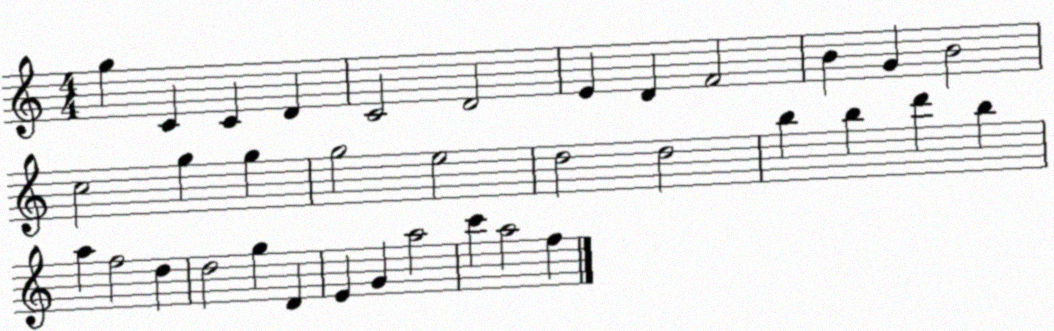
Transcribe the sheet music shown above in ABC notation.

X:1
T:
M:4/4
L:1/8
K:C
g2 C2 C2 D2 | C4 D4 | E2 D2 F4 | B2 G2 B4 |
c4 g2 g2 | g4 e4 | d4 d4 | b2 b2 d'2 b2 |
a2 f4 d2 | d4 g2 D2 | E2 G2 a4 | c'2 a4 f2 |]